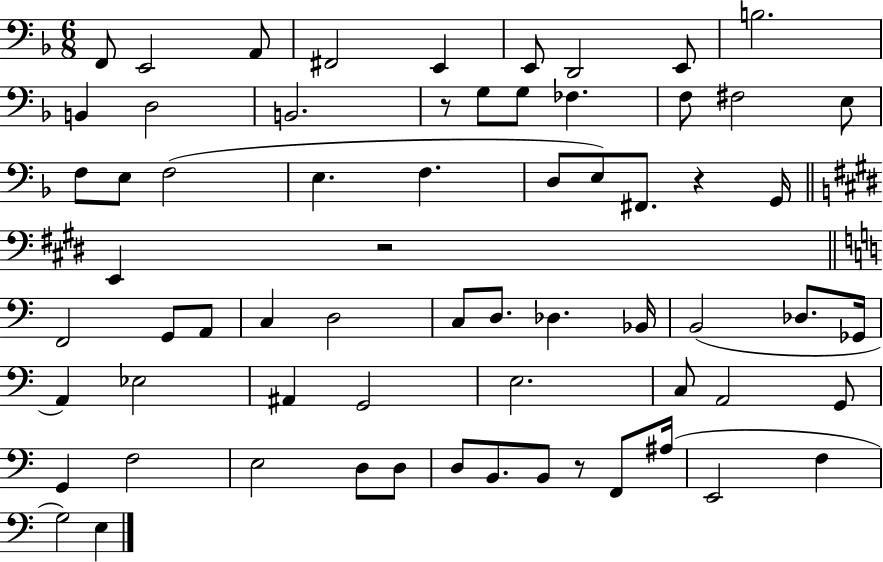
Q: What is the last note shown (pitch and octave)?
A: E3